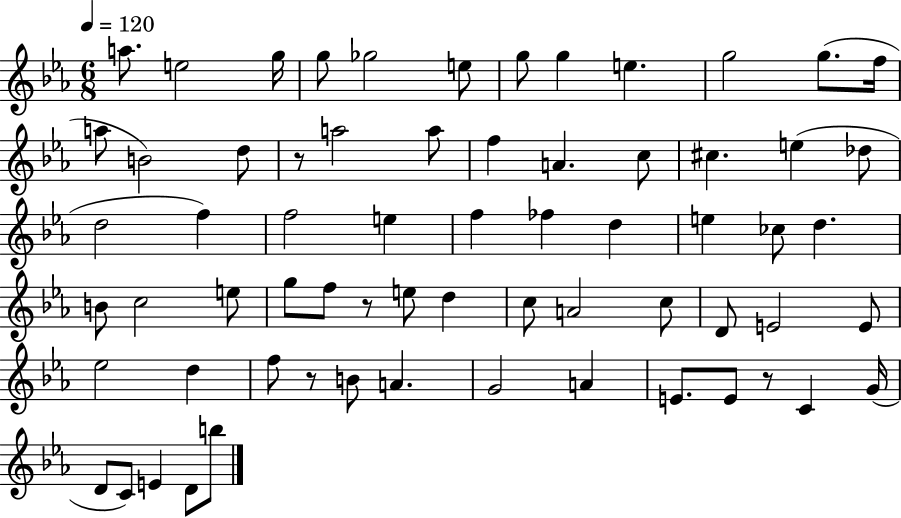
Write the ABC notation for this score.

X:1
T:
M:6/8
L:1/8
Q:1/4=120
K:Eb
=a3/2 =e4 g/2 | g _g4 =e | g g2 =e3 | g4 (g3/2 f/2 |
=a =B4) d | z =a4 =a | f2 =A3 c | ^c3 (=e2 _d |
d4 f2) | f4 =e2 | f2 _f2 d2 | =e2 _c d3 |
=B c4 =e | g f z =e d2 | c =A4 c | D =E4 =E |
e4 d2 | f z =B =A3 | G4 =A2 | =E3/2 =E z C2 (G/2 |
D C) =E2 D =b |]